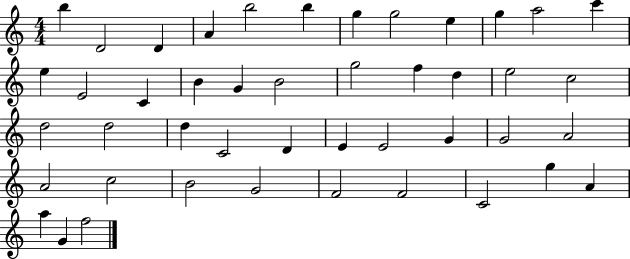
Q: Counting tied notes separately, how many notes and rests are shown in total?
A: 45